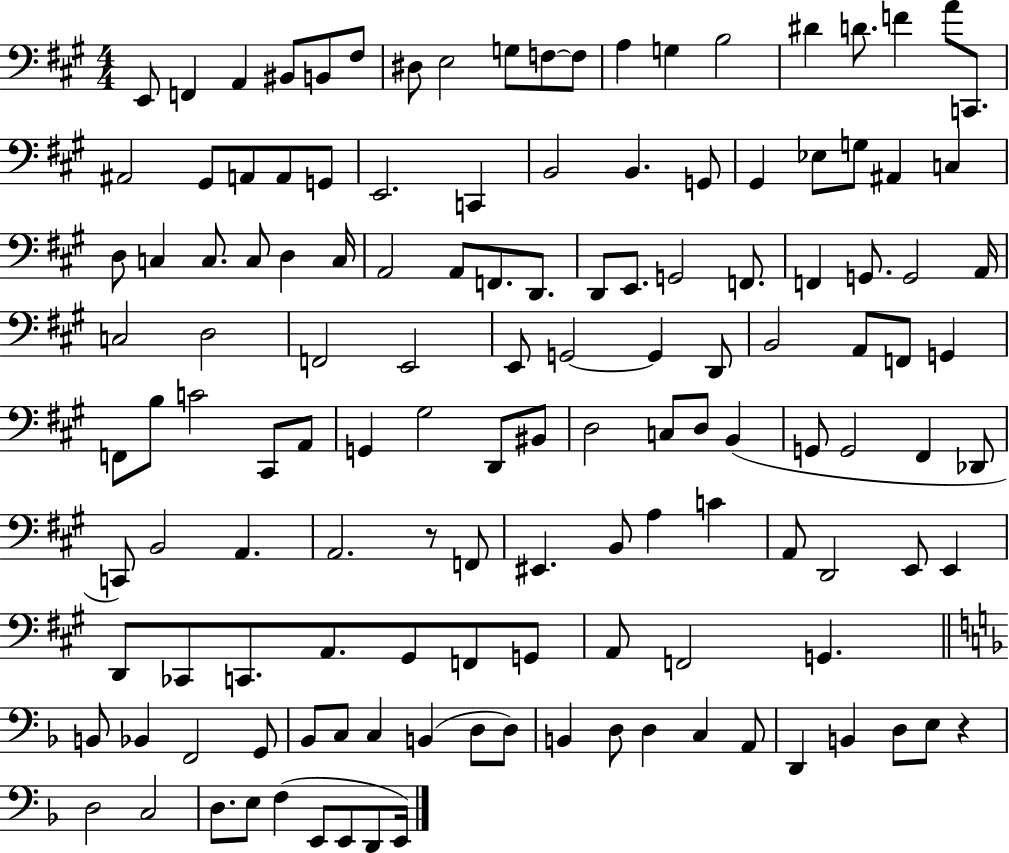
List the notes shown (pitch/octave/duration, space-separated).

E2/e F2/q A2/q B#2/e B2/e F#3/e D#3/e E3/h G3/e F3/e F3/e A3/q G3/q B3/h D#4/q D4/e. F4/q A4/e C2/e. A#2/h G#2/e A2/e A2/e G2/e E2/h. C2/q B2/h B2/q. G2/e G#2/q Eb3/e G3/e A#2/q C3/q D3/e C3/q C3/e. C3/e D3/q C3/s A2/h A2/e F2/e. D2/e. D2/e E2/e. G2/h F2/e. F2/q G2/e. G2/h A2/s C3/h D3/h F2/h E2/h E2/e G2/h G2/q D2/e B2/h A2/e F2/e G2/q F2/e B3/e C4/h C#2/e A2/e G2/q G#3/h D2/e B#2/e D3/h C3/e D3/e B2/q G2/e G2/h F#2/q Db2/e C2/e B2/h A2/q. A2/h. R/e F2/e E#2/q. B2/e A3/q C4/q A2/e D2/h E2/e E2/q D2/e Cb2/e C2/e. A2/e. G#2/e F2/e G2/e A2/e F2/h G2/q. B2/e Bb2/q F2/h G2/e Bb2/e C3/e C3/q B2/q D3/e D3/e B2/q D3/e D3/q C3/q A2/e D2/q B2/q D3/e E3/e R/q D3/h C3/h D3/e. E3/e F3/q E2/e E2/e D2/e E2/s